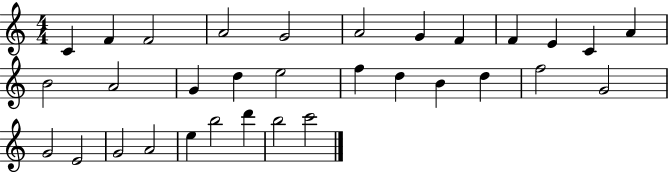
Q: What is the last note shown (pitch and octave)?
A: C6